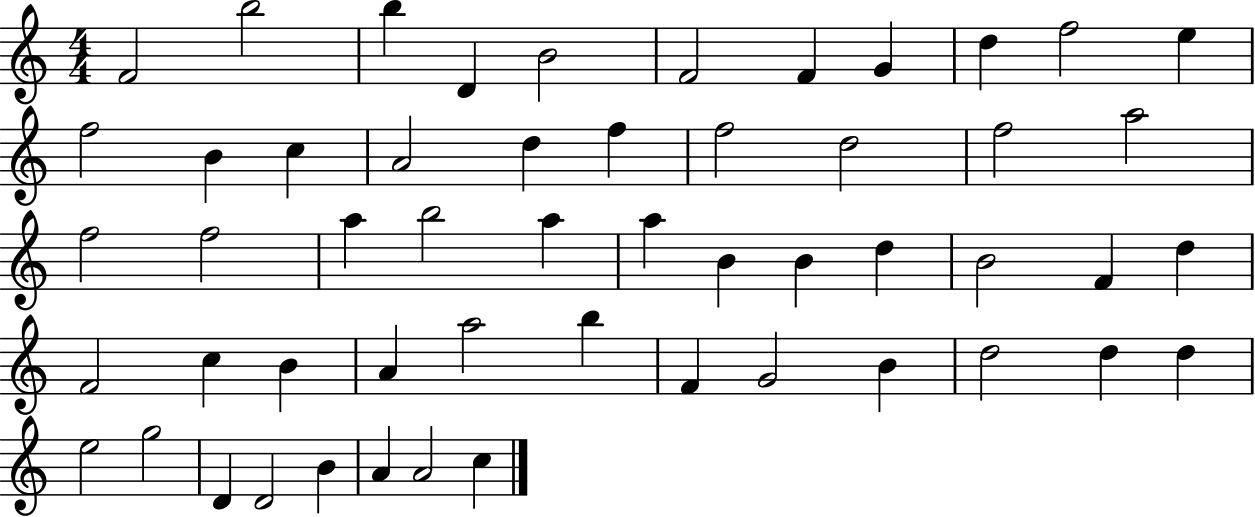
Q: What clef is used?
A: treble